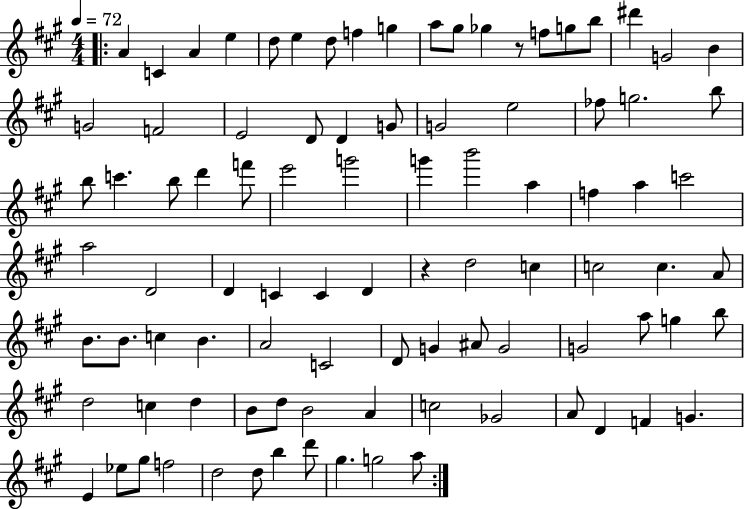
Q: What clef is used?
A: treble